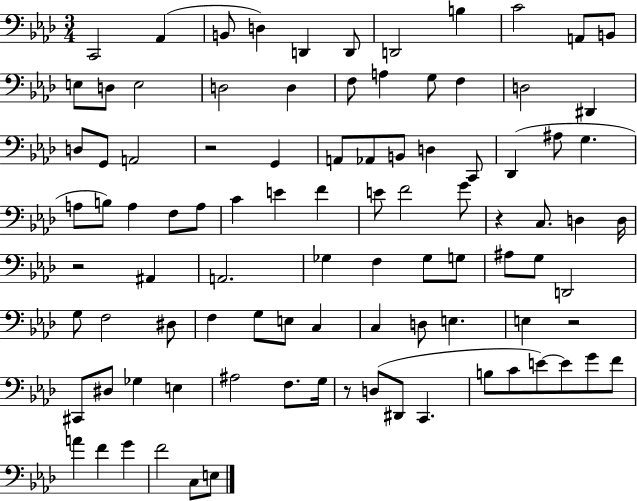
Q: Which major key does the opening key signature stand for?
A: Ab major